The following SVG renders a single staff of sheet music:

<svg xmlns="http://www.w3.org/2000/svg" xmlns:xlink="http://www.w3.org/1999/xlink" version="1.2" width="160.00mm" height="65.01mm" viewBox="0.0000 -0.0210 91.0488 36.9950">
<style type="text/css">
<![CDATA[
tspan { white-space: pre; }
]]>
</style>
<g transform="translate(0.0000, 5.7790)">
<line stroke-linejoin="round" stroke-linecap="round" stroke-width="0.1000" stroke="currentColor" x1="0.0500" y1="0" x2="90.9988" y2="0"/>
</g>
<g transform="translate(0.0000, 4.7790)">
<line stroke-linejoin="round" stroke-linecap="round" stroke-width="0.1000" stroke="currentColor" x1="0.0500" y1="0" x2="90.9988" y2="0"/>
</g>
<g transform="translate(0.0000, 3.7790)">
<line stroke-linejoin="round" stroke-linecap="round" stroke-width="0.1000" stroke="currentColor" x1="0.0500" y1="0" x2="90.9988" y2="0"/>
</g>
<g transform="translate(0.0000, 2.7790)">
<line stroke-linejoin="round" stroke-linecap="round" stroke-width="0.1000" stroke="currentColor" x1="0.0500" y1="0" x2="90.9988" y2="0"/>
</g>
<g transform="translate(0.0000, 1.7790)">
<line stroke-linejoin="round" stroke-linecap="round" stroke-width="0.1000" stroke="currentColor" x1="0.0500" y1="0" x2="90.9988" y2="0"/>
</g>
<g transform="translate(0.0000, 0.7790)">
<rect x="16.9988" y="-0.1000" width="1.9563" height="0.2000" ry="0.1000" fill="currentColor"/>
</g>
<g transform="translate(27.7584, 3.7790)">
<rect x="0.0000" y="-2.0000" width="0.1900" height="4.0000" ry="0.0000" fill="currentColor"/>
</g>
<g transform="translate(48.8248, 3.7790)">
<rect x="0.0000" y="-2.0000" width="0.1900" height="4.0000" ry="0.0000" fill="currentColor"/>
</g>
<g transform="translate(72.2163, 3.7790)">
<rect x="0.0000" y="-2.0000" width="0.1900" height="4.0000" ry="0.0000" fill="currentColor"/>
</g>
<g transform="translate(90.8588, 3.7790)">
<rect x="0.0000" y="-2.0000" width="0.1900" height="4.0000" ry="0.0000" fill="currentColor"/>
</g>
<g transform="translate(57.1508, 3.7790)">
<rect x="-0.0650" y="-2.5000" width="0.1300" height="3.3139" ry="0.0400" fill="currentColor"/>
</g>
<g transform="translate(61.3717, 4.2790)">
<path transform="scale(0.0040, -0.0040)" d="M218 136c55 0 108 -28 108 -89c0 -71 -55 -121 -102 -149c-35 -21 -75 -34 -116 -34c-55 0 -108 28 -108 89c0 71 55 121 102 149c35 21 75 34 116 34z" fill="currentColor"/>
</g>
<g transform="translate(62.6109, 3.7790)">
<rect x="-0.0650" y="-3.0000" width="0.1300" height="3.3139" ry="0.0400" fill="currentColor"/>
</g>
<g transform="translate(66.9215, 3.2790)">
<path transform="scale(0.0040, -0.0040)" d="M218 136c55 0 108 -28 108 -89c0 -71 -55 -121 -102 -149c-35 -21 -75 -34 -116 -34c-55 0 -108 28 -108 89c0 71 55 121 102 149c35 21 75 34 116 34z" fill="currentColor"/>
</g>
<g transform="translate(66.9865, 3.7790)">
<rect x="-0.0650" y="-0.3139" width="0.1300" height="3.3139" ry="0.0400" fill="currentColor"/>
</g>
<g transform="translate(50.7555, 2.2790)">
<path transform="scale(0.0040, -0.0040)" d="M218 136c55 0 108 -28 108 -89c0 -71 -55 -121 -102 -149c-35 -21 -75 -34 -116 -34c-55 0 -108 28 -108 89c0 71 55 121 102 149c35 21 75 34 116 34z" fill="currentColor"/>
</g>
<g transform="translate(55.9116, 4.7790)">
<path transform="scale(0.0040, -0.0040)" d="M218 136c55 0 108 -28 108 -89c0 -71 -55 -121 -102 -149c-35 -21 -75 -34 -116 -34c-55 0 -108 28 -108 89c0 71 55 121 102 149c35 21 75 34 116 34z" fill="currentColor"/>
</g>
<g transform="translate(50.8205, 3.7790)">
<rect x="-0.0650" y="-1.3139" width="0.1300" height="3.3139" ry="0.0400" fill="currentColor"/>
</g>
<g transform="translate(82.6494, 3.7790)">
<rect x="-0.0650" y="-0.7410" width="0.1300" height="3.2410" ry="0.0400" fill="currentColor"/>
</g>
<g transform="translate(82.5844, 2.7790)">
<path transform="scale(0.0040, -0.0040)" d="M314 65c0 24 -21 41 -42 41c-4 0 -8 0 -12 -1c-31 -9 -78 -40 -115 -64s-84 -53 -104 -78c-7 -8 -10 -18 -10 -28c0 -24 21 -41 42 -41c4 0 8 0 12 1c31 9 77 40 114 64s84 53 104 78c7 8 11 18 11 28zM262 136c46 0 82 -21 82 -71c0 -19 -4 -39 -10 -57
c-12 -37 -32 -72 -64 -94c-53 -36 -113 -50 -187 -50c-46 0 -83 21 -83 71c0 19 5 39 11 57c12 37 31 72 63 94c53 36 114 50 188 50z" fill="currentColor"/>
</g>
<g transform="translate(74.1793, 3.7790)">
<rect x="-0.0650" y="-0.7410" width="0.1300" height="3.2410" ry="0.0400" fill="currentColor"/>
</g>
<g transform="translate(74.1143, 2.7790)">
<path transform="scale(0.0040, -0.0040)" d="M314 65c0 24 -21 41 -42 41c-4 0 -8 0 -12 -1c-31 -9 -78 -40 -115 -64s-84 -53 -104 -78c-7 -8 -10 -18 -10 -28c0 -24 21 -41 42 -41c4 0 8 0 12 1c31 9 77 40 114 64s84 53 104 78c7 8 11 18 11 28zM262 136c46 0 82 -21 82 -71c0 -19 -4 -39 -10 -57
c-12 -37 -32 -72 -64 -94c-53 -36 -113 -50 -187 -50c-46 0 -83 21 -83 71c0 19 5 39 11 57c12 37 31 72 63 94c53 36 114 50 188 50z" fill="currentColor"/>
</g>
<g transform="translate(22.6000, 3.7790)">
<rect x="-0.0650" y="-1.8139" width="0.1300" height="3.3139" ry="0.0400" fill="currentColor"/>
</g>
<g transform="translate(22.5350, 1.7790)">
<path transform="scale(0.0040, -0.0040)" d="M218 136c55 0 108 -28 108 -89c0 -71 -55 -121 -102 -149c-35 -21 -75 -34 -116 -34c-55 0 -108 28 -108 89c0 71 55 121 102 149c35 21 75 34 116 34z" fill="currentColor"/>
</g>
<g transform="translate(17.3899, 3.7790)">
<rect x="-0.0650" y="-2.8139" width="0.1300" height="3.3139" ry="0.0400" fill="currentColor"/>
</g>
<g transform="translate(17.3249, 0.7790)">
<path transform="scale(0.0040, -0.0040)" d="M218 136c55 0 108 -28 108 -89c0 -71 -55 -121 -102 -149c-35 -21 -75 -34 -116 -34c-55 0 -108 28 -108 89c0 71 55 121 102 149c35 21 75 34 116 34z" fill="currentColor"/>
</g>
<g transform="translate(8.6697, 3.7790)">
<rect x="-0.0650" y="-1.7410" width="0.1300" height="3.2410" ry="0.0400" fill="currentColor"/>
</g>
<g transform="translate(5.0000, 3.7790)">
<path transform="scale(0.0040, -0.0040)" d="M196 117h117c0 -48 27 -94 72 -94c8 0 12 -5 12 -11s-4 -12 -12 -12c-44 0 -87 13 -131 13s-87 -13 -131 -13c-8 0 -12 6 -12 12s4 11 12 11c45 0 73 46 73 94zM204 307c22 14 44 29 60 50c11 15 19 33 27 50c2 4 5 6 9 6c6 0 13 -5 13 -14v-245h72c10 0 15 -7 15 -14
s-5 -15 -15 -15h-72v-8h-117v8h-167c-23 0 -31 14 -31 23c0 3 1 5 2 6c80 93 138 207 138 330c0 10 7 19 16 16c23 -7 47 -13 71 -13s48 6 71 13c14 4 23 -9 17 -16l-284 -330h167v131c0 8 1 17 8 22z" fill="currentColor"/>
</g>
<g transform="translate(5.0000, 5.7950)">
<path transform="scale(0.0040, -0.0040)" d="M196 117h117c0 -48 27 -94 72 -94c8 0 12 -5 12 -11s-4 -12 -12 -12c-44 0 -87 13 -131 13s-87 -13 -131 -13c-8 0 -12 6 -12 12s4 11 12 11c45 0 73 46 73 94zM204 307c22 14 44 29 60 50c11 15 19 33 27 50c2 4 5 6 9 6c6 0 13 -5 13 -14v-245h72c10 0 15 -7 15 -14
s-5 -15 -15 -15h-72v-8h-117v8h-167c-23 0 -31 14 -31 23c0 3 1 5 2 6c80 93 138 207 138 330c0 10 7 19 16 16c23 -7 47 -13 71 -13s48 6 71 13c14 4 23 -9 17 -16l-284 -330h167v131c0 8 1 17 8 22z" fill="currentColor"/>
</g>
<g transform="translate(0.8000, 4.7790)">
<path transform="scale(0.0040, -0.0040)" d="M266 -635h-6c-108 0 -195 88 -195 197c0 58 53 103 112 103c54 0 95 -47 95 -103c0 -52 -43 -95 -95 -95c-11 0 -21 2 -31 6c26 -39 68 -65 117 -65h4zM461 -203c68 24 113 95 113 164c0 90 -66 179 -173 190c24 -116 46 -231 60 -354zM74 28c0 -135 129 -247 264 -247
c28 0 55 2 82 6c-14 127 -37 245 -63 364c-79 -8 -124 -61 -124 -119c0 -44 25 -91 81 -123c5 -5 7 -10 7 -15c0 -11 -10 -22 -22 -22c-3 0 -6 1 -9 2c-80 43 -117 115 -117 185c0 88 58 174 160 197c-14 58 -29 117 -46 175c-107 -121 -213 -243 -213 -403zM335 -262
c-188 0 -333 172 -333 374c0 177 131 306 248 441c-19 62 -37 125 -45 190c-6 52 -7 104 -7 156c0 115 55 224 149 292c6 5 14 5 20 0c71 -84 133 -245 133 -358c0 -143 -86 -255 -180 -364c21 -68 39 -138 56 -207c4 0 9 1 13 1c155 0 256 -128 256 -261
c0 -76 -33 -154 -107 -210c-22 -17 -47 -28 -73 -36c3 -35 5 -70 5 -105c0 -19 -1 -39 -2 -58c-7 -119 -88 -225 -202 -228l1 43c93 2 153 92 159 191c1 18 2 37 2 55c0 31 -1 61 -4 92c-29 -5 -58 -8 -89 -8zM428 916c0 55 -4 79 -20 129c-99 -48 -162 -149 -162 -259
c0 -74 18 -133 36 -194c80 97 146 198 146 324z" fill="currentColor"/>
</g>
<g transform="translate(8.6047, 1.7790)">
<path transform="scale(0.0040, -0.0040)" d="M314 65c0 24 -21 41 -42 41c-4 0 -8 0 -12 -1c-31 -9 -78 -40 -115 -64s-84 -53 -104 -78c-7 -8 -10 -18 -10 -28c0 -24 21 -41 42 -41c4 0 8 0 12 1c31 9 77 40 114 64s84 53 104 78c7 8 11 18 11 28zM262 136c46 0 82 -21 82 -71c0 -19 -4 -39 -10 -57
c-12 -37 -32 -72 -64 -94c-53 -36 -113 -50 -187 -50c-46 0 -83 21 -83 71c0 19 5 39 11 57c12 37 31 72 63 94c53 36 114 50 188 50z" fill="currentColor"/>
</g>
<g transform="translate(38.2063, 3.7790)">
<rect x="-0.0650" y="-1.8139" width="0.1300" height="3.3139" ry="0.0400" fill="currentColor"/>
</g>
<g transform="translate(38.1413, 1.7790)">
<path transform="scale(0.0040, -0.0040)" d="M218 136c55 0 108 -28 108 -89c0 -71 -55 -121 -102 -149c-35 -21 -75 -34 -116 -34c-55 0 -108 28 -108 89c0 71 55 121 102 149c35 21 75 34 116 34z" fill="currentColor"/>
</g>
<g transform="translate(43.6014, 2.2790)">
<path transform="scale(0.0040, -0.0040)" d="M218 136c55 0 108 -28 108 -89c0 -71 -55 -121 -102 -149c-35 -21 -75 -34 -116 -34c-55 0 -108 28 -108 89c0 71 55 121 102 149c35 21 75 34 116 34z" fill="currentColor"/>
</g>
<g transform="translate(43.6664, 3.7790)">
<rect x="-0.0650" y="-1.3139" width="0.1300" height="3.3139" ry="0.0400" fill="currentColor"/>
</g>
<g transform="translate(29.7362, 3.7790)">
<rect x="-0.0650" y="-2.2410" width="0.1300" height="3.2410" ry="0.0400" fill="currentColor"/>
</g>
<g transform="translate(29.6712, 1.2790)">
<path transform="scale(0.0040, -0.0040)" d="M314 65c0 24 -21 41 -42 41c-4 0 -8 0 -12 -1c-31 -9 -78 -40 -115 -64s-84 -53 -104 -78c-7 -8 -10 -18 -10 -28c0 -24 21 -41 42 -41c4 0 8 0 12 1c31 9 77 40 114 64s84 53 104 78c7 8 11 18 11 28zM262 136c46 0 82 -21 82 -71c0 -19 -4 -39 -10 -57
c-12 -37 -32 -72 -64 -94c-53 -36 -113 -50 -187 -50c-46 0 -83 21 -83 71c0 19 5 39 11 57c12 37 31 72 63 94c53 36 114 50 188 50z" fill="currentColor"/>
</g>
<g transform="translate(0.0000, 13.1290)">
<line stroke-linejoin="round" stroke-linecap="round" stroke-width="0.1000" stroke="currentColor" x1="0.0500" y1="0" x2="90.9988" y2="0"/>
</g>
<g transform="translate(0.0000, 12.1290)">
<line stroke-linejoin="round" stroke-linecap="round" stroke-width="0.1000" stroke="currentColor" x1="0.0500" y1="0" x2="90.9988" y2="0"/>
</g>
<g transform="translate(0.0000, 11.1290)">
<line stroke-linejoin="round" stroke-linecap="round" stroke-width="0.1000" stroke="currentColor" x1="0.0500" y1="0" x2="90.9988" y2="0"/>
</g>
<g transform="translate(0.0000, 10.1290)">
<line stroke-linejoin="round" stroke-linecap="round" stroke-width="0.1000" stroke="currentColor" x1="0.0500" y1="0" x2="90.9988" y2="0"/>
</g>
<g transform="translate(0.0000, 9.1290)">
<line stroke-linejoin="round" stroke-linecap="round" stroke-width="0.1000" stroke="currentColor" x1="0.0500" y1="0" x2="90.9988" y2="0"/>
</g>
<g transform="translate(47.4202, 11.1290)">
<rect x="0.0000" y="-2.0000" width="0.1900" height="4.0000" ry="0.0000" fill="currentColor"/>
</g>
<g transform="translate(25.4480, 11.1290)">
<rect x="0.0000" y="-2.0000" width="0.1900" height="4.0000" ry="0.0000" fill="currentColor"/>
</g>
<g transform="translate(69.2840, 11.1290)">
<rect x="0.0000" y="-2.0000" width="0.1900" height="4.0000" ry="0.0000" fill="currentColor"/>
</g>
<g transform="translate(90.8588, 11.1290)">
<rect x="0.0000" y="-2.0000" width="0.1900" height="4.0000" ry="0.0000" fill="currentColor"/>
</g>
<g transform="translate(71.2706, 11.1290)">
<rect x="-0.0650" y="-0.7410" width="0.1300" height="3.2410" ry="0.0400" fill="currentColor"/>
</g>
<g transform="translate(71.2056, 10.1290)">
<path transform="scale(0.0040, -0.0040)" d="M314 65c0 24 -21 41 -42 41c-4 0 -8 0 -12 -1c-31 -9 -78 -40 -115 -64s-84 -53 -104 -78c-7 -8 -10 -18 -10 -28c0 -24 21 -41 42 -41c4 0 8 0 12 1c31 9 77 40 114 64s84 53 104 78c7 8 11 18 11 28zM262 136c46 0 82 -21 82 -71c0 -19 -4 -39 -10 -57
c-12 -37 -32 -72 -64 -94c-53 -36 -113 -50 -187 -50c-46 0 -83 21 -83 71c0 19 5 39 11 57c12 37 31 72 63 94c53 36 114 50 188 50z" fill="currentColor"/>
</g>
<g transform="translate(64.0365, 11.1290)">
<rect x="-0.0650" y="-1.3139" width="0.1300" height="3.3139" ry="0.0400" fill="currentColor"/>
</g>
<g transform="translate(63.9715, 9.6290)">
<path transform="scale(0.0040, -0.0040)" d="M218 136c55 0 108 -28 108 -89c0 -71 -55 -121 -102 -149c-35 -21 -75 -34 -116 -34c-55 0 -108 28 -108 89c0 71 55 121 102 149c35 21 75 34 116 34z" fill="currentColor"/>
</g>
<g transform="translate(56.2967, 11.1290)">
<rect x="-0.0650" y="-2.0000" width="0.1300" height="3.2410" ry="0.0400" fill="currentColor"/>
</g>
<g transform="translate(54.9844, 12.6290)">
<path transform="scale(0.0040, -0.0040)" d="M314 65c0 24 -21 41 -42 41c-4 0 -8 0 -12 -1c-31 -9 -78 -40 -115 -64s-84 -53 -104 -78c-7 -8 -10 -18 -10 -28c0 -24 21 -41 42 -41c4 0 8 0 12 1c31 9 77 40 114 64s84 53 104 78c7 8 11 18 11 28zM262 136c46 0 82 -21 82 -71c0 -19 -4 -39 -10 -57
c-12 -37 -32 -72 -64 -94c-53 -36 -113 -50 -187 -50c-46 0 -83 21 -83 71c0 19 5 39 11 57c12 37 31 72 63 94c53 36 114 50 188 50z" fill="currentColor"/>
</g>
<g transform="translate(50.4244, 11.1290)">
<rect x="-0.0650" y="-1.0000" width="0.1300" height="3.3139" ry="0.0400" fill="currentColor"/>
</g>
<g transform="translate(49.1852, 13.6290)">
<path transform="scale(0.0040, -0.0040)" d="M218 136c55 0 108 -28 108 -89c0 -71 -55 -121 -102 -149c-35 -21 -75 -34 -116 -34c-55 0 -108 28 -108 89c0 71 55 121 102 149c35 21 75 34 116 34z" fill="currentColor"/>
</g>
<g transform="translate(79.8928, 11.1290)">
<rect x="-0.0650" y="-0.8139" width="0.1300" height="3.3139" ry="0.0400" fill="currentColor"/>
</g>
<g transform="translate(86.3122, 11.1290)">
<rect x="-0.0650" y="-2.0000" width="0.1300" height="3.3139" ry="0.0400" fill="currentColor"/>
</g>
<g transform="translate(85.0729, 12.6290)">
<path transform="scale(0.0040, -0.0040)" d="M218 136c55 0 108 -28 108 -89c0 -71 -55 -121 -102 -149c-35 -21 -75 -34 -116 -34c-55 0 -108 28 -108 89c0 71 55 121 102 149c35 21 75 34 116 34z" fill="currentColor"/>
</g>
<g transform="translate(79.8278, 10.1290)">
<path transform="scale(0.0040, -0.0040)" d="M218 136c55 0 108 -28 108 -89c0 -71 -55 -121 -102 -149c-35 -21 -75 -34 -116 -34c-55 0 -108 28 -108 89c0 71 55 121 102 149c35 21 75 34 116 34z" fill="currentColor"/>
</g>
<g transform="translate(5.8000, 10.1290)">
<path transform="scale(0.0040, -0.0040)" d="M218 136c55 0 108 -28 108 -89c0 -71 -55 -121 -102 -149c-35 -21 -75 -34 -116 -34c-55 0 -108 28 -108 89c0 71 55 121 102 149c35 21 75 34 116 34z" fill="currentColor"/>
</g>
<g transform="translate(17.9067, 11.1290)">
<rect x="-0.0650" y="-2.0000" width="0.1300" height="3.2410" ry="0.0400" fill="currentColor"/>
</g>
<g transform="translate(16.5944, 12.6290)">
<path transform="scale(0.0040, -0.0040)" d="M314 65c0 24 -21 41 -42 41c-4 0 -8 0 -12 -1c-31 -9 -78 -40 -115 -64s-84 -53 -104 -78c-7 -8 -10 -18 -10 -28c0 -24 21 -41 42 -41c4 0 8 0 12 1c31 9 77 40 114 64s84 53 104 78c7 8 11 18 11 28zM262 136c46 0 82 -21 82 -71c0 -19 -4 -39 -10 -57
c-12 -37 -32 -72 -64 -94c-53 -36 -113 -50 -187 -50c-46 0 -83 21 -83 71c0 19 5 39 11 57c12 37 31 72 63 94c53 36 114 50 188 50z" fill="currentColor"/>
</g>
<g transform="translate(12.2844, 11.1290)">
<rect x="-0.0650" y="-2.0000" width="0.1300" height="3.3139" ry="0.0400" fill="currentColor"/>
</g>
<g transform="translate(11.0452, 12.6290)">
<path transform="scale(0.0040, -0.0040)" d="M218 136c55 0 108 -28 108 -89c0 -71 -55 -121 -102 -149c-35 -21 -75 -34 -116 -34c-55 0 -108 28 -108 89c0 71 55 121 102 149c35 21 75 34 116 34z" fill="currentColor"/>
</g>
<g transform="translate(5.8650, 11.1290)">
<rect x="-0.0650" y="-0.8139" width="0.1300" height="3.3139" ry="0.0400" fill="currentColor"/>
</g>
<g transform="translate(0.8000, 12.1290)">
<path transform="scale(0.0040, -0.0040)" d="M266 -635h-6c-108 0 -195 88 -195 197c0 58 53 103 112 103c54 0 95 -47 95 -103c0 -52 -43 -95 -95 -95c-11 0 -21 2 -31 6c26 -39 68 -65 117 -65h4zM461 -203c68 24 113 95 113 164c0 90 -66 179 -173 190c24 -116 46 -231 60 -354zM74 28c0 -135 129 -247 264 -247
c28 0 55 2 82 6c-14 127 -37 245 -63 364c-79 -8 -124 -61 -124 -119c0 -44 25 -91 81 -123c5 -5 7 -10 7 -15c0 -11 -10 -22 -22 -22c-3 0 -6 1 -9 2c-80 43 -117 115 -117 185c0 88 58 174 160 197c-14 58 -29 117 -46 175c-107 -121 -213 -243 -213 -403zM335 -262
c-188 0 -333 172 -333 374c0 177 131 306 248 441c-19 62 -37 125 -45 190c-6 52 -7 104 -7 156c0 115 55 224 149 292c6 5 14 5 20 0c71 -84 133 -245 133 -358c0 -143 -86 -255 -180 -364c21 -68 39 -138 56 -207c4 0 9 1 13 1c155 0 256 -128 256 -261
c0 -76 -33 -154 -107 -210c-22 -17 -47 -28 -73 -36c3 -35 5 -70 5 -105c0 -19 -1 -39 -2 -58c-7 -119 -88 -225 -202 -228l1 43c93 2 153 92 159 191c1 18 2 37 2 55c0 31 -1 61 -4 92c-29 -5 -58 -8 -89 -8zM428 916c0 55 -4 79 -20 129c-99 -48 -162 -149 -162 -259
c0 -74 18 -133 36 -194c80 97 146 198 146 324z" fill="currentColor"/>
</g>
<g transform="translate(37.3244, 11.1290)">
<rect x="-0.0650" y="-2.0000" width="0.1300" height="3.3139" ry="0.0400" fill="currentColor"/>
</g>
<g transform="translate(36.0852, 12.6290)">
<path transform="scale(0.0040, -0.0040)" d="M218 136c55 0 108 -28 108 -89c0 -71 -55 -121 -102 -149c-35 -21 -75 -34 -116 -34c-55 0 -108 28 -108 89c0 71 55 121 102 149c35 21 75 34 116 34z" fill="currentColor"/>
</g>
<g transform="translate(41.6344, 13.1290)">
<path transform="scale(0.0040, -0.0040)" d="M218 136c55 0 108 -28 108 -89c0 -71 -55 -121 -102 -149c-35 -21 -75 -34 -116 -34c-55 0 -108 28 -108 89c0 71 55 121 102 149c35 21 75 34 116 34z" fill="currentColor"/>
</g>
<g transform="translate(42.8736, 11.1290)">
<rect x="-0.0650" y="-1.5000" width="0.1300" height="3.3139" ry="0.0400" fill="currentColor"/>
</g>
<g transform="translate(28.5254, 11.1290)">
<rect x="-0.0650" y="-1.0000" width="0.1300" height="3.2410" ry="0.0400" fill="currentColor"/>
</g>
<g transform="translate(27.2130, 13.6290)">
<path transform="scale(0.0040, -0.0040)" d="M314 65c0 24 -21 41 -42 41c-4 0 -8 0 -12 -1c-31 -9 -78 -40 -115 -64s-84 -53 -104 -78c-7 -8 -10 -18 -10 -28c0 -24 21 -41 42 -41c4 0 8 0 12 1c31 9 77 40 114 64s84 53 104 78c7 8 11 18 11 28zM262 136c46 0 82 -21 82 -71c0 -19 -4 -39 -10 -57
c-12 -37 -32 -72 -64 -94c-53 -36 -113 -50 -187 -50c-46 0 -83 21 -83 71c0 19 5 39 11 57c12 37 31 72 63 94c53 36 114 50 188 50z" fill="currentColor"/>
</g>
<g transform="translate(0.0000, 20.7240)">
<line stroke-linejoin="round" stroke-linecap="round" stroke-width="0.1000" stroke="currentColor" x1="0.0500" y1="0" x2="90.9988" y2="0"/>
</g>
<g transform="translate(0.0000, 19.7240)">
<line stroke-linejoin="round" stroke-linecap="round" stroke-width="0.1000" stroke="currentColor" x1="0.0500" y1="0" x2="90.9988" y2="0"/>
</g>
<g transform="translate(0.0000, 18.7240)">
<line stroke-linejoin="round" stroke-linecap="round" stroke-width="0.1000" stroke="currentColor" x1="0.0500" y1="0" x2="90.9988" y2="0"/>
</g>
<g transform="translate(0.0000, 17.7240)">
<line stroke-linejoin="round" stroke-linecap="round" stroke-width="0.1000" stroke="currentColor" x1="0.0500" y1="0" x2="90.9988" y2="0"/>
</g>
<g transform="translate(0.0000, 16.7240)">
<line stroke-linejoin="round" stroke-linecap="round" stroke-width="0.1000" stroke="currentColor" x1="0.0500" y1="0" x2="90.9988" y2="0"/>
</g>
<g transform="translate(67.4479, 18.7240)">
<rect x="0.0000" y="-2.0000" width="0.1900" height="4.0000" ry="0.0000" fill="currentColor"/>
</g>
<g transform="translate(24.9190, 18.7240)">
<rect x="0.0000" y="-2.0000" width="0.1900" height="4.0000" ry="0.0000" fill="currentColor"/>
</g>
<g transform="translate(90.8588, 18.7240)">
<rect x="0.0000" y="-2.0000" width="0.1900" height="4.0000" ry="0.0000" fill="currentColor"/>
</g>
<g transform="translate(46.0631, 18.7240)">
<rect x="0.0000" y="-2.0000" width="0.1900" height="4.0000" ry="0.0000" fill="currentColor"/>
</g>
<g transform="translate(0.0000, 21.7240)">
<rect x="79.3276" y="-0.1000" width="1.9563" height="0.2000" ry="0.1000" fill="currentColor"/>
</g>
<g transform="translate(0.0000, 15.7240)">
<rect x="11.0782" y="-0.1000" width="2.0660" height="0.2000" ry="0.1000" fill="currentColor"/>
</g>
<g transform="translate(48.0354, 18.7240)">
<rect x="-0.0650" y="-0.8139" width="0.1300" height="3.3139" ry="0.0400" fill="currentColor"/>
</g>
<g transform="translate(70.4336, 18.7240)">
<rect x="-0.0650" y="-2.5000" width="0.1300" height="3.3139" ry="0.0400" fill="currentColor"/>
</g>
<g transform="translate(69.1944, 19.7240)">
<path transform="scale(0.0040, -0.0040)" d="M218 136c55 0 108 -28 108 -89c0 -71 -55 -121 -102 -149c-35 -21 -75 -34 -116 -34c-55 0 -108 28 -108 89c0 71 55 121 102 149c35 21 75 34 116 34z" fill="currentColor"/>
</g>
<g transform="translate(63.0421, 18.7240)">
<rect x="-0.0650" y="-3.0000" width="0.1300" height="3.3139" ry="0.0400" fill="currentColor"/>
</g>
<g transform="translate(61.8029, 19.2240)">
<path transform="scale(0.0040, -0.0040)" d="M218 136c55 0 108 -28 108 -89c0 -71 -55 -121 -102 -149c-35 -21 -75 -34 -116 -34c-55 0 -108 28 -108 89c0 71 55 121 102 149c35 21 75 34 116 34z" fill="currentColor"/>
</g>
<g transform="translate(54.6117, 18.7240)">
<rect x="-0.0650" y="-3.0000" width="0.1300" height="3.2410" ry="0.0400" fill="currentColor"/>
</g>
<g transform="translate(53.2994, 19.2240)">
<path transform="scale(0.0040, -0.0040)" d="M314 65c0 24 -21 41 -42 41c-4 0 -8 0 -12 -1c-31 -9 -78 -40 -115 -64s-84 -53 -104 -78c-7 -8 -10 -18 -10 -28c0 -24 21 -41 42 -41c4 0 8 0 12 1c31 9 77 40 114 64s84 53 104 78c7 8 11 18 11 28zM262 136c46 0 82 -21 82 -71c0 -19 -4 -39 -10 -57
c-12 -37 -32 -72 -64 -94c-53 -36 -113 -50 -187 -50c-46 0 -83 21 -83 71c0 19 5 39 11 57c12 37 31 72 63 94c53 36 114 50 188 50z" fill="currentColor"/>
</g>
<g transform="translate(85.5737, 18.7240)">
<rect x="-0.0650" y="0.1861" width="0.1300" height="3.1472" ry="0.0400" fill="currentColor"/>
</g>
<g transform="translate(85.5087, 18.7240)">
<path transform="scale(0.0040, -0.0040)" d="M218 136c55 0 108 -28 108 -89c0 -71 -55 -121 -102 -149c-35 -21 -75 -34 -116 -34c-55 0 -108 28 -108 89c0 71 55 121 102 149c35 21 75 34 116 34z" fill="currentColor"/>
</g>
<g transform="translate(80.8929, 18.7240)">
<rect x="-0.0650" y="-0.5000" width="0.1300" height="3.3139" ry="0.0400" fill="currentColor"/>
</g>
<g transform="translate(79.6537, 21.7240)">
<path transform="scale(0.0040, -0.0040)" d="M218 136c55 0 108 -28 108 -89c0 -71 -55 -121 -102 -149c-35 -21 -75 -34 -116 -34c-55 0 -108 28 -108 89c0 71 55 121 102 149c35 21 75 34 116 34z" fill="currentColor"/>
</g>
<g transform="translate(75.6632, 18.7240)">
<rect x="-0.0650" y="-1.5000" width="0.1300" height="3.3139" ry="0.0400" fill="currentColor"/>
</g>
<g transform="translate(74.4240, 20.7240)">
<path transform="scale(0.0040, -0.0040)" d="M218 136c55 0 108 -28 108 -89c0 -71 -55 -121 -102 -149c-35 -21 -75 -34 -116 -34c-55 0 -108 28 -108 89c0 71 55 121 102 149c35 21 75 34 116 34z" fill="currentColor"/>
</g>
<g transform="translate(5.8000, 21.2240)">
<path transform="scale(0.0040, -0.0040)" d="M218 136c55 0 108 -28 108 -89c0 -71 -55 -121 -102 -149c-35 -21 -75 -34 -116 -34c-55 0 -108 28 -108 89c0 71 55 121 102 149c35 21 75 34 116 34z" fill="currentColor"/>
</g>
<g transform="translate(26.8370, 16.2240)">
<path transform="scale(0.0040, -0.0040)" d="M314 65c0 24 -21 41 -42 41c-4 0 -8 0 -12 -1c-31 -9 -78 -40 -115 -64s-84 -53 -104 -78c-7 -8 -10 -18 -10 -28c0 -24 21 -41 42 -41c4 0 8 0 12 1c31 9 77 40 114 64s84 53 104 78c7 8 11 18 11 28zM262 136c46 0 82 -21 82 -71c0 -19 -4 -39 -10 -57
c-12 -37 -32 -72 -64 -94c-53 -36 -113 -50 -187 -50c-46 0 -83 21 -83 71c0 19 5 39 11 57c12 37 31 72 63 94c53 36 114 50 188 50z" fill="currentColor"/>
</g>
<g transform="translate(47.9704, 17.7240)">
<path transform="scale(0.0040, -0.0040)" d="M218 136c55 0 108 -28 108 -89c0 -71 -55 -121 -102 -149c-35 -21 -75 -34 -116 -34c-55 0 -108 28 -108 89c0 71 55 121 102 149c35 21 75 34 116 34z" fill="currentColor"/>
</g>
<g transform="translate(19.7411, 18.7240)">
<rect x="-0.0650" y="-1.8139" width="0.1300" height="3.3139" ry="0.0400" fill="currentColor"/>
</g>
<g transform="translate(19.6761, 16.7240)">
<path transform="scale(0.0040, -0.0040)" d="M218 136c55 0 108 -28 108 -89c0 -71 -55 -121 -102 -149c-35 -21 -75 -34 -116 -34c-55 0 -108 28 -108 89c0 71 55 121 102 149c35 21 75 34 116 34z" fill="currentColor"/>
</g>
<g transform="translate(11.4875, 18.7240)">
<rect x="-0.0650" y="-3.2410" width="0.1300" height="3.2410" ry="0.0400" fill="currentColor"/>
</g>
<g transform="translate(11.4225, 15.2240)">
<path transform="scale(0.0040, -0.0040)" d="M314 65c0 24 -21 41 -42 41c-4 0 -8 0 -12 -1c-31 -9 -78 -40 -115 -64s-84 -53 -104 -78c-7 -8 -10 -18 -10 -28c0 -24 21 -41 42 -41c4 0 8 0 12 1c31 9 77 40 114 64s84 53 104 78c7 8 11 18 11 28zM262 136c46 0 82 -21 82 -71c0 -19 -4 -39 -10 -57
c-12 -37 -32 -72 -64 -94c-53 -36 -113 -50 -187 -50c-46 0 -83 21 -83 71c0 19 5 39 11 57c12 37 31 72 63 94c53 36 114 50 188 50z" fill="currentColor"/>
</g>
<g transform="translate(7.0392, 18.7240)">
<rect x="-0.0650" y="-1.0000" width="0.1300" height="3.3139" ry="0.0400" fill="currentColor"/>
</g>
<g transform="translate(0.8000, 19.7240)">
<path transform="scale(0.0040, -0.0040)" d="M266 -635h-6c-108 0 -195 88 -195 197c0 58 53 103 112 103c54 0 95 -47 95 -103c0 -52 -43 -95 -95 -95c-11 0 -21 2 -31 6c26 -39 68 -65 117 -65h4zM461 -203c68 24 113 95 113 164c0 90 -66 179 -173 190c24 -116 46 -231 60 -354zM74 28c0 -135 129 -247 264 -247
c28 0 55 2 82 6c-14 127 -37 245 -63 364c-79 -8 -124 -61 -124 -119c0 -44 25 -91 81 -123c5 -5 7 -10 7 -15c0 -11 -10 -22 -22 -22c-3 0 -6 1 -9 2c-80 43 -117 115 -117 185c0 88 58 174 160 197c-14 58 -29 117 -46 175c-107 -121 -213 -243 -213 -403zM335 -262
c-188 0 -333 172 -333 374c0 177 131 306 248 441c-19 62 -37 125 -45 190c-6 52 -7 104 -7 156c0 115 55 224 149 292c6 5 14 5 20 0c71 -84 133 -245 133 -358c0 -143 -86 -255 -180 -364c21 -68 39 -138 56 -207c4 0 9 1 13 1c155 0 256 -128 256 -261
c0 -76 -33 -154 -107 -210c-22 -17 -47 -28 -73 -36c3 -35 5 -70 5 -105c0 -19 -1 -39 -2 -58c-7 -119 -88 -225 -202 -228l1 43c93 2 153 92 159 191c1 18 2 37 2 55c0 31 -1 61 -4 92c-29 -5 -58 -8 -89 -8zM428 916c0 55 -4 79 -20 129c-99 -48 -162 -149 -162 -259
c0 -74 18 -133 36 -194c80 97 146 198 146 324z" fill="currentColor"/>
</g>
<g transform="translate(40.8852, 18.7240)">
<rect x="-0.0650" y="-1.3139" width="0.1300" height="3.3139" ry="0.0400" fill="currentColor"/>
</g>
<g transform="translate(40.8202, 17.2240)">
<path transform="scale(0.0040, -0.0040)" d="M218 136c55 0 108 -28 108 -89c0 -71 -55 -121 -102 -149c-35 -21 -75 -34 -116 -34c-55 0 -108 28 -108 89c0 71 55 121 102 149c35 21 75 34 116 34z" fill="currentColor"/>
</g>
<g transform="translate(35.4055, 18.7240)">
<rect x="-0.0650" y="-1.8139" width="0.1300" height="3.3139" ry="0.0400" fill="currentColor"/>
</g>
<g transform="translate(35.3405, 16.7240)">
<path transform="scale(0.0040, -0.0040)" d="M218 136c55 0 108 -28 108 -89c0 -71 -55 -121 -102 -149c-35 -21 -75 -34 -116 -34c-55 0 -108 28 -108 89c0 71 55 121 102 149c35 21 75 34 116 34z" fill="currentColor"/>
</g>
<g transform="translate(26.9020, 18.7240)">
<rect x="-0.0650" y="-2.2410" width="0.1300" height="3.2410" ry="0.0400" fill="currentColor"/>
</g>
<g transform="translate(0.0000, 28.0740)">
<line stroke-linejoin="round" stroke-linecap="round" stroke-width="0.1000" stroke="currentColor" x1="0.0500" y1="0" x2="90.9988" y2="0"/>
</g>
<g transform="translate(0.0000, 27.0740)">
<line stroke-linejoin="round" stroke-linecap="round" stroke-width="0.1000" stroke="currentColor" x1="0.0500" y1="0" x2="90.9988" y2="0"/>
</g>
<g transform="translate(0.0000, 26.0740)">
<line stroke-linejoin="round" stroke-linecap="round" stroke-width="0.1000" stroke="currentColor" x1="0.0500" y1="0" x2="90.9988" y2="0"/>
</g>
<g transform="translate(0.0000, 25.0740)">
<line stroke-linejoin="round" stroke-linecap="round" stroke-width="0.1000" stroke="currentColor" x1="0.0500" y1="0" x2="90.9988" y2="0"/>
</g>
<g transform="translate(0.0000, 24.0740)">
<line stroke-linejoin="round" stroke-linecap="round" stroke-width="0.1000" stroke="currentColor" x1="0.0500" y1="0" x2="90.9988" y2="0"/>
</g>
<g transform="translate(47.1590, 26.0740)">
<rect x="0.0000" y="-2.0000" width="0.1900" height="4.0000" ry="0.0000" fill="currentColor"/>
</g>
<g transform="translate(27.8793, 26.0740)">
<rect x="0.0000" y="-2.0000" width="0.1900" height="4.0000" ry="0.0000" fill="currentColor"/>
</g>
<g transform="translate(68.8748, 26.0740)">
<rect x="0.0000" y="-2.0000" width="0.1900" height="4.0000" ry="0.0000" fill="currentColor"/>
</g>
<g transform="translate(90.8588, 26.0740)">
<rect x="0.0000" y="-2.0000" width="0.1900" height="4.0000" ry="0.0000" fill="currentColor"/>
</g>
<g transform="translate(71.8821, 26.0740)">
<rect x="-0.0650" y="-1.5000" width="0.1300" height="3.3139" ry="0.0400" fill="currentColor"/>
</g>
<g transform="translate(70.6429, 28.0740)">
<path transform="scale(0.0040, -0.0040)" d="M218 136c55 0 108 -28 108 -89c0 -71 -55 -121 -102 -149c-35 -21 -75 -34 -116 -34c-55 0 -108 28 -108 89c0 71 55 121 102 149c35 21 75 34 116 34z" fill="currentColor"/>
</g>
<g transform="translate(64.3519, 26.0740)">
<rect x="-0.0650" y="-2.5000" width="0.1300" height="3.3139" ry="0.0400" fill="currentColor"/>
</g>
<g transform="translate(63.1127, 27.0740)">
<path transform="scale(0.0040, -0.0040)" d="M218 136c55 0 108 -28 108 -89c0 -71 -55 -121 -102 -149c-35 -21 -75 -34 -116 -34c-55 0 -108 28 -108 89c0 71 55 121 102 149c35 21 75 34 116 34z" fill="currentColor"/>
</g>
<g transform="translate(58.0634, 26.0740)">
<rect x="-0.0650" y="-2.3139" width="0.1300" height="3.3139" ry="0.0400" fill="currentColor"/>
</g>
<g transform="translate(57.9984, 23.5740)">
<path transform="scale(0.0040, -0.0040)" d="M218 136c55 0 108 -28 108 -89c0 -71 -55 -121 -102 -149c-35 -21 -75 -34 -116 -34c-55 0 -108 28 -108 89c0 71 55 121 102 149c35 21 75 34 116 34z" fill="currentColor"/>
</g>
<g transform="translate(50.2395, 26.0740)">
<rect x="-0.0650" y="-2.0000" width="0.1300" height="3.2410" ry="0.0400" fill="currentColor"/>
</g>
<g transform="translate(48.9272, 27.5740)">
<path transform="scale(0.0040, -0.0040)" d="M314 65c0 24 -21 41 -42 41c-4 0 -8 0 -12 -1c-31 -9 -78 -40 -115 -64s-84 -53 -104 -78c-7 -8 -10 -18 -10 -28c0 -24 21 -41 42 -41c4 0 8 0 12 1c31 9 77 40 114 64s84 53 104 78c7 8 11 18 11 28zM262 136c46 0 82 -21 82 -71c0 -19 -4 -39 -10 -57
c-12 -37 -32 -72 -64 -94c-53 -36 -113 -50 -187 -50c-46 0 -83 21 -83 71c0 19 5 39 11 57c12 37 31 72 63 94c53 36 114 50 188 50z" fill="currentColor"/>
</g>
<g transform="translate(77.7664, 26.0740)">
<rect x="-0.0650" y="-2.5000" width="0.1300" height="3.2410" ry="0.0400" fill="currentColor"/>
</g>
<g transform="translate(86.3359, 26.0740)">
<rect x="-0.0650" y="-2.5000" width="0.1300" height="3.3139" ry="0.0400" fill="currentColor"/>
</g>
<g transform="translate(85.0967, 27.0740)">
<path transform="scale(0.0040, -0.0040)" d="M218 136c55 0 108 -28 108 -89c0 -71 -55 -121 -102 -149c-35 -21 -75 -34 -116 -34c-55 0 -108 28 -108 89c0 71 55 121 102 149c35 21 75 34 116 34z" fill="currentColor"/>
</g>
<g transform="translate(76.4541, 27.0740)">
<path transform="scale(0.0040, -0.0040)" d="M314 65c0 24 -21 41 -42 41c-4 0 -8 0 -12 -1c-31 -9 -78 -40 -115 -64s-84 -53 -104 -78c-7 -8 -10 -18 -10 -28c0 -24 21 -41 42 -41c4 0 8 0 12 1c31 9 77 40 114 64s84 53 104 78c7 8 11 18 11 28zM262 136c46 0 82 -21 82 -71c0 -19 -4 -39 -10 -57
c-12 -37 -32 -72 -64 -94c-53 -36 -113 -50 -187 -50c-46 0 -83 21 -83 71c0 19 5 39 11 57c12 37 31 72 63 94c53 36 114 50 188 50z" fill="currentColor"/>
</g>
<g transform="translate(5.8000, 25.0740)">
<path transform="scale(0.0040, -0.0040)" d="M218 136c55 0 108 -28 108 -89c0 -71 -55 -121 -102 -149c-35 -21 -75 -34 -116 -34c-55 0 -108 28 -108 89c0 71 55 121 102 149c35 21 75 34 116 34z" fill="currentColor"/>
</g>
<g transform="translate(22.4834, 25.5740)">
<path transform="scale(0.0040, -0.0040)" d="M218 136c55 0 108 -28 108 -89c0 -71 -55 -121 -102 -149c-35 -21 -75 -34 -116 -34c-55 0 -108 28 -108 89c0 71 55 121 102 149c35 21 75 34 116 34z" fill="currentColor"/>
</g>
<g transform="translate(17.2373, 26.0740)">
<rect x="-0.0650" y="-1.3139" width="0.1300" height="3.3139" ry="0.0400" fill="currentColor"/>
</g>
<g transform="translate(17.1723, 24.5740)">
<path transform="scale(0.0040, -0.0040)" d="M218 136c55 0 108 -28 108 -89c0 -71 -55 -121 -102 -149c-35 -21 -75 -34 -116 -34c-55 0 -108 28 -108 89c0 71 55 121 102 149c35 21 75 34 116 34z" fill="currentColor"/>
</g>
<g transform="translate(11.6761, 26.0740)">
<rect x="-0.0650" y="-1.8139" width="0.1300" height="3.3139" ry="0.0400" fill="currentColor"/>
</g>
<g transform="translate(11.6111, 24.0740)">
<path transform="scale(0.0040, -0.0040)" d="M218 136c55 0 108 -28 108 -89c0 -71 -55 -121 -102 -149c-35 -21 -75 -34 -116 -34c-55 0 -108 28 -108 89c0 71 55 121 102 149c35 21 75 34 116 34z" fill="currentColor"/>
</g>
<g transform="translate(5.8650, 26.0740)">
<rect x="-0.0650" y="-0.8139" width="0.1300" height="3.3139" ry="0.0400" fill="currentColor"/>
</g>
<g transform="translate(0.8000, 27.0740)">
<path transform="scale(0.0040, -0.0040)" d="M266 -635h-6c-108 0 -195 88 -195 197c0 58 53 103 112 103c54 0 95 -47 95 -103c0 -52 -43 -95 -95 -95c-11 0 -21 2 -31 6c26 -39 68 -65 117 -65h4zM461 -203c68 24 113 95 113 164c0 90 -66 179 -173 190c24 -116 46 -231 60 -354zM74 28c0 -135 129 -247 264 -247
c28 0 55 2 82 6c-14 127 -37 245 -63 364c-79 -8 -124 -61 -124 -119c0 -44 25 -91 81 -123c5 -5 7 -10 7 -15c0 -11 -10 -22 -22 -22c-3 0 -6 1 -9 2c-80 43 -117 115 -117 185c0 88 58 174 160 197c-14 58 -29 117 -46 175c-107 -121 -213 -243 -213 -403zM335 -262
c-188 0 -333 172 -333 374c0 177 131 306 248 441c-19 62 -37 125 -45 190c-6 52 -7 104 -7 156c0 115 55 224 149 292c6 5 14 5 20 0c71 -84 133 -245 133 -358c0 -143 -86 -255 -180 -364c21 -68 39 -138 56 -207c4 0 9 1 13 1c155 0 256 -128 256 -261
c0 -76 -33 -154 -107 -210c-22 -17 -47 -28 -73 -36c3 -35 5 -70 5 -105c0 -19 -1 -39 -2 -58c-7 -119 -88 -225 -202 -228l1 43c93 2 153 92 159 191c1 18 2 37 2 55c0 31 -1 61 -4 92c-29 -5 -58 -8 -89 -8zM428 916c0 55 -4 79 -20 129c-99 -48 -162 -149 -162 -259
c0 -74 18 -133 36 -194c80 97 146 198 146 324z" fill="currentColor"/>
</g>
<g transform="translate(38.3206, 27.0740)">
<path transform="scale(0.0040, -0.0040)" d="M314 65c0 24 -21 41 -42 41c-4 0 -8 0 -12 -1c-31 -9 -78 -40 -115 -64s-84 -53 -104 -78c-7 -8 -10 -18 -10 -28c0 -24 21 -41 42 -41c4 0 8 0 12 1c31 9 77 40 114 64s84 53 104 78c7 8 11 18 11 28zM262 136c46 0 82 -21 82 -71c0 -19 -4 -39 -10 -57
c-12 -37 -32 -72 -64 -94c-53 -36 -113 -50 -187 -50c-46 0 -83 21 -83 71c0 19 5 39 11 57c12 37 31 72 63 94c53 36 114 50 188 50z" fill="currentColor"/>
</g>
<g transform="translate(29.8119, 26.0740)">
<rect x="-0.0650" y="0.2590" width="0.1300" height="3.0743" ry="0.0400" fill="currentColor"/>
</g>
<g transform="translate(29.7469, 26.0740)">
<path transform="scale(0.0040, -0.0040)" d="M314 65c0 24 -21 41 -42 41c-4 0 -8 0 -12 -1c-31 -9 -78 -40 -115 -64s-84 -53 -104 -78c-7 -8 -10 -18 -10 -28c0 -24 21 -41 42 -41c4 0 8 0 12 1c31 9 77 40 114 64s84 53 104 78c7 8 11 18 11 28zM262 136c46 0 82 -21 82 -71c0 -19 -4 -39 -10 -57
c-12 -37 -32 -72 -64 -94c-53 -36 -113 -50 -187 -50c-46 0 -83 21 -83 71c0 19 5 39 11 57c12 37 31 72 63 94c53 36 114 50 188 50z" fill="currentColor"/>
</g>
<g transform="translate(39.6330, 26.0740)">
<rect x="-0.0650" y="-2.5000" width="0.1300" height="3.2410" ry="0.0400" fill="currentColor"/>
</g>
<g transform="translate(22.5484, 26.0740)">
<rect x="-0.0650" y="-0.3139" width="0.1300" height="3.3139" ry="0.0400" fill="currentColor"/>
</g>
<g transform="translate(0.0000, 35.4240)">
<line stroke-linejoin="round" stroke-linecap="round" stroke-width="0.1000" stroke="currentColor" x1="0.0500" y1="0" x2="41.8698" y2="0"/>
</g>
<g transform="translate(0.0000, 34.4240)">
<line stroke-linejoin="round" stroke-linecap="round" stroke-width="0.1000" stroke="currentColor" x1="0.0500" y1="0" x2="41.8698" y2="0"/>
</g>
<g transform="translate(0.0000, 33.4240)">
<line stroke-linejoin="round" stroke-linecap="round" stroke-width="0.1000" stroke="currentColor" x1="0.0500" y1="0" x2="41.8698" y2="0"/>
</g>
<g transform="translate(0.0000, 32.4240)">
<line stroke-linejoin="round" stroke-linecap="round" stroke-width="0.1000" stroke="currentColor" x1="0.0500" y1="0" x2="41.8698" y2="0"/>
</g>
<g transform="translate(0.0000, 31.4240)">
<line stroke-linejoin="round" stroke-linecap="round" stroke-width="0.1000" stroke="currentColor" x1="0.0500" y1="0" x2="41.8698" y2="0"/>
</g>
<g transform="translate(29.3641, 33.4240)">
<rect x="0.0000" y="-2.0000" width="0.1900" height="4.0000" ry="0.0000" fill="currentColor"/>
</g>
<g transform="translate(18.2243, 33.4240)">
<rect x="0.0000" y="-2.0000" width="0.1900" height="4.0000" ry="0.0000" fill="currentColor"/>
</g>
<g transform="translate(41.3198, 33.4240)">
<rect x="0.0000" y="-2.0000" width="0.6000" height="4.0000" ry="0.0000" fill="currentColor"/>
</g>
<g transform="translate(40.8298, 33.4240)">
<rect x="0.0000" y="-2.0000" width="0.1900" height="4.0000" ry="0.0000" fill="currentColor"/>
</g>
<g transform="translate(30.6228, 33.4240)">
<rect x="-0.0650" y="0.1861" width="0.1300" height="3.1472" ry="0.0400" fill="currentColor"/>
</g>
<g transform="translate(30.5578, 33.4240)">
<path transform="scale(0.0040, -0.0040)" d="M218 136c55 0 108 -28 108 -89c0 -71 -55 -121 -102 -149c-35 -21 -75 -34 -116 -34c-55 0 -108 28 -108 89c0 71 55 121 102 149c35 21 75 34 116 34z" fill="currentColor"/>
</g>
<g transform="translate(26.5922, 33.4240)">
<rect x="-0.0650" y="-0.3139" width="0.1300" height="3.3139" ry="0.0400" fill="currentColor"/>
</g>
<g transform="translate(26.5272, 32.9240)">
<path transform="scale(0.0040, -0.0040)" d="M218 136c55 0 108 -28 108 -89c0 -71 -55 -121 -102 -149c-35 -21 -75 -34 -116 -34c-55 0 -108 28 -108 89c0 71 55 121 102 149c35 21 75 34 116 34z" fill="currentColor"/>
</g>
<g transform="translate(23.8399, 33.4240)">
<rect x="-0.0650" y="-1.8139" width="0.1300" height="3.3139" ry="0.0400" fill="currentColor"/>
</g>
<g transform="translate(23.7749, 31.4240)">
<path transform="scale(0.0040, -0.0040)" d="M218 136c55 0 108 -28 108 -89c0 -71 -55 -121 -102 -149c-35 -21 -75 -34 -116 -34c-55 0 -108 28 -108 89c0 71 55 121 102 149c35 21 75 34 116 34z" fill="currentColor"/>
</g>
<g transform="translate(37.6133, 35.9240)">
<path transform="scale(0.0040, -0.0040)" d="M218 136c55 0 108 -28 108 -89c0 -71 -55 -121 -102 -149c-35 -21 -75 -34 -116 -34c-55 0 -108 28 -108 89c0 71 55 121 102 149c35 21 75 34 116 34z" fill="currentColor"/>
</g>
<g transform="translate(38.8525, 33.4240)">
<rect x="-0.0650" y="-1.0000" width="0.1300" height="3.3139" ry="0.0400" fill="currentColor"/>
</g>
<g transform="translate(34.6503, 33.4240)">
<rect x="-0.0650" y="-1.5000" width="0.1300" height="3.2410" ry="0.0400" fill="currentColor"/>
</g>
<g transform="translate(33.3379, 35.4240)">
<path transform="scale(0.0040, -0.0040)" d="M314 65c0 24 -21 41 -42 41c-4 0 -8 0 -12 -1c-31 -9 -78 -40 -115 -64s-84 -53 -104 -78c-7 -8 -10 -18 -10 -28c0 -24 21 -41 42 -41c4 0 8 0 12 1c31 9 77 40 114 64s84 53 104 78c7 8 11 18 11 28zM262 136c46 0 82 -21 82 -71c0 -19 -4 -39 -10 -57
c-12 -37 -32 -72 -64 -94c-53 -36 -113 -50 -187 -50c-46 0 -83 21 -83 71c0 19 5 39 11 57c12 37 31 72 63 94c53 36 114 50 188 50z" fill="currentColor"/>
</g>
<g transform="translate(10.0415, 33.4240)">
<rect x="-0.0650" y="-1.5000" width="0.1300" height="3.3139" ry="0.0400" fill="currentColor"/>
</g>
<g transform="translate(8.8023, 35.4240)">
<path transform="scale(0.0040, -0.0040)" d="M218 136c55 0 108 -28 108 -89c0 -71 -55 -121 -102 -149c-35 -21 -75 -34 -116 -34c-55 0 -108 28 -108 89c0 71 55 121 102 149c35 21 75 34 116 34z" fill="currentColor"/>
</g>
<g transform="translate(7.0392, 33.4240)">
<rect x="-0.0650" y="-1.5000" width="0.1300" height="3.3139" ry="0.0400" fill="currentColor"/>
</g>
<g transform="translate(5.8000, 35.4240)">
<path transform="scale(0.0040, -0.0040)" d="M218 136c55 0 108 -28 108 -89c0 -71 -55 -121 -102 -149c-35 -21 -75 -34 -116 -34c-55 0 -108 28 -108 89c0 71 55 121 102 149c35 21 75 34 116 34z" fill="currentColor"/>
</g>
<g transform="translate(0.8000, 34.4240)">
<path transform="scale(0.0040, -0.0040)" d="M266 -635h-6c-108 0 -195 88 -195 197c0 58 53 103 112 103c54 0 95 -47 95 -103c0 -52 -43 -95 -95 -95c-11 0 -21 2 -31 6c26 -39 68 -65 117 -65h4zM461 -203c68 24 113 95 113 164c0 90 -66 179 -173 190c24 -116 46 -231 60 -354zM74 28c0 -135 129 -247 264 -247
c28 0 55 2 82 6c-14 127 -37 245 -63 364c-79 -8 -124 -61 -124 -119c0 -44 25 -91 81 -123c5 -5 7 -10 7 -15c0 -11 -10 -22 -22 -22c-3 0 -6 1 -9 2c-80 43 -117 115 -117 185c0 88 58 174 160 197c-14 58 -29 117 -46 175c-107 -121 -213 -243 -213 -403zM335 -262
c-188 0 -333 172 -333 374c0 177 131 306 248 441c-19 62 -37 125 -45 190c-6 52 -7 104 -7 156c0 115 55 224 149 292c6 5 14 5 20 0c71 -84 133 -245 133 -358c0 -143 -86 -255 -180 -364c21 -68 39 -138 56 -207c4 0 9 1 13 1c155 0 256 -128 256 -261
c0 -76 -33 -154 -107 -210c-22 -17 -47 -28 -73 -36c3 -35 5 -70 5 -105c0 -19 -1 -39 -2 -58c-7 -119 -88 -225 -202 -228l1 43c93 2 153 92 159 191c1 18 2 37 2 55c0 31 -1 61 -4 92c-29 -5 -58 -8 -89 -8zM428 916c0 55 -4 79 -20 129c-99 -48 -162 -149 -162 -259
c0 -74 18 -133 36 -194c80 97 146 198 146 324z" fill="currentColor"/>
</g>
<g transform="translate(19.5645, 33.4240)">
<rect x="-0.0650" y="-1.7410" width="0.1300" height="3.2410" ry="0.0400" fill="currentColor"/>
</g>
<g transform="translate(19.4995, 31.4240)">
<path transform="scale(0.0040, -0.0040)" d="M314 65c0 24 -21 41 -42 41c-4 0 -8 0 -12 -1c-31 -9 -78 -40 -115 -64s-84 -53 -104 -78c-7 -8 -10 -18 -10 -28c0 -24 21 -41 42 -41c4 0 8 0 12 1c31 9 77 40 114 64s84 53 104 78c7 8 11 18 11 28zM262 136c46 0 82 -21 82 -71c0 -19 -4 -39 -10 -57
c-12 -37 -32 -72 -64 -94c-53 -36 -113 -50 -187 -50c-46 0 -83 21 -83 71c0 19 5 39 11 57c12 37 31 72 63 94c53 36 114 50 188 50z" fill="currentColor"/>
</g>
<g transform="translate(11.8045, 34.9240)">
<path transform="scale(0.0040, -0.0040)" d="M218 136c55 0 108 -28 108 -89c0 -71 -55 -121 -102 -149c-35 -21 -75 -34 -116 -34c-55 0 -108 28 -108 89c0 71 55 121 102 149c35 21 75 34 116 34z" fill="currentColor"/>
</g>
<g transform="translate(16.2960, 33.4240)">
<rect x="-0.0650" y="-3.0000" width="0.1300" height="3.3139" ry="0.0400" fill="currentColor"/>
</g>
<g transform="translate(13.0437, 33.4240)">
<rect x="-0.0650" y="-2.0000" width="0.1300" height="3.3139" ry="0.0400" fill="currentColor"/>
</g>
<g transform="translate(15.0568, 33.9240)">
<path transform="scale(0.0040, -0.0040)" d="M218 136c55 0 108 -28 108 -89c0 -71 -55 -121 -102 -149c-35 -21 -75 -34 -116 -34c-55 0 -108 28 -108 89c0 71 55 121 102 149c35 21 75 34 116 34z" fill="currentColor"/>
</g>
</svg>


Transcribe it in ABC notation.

X:1
T:
M:4/4
L:1/8
K:C
f4 a2 f2 | g4 f2 e2 | e2 G2 A2 c2 | d4 d4 |
d2 F2 F4 | D4 F2 E2 | D2 F4 e2 | d4 d2 F2 |
D2 b4 f2 | g4 f2 e2 | d2 A4 A2 | G2 E2 C2 B2 |
d2 f2 e2 c2 | B4 G4 | F4 g2 G2 | E2 G4 G2 |
E2 E2 F2 A2 | f4 f2 c2 | B2 E4 D2 |]